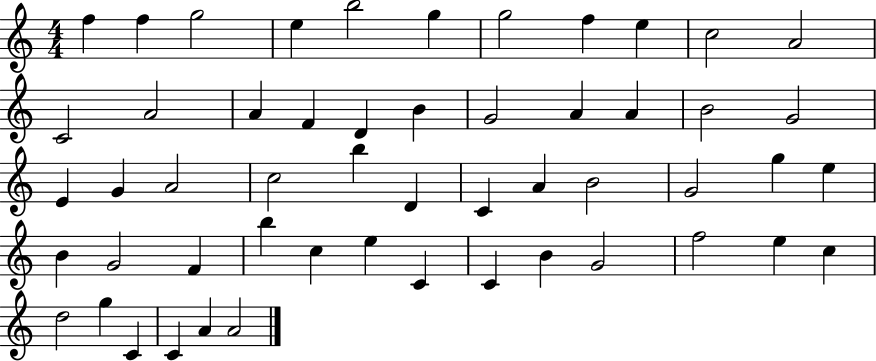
{
  \clef treble
  \numericTimeSignature
  \time 4/4
  \key c \major
  f''4 f''4 g''2 | e''4 b''2 g''4 | g''2 f''4 e''4 | c''2 a'2 | \break c'2 a'2 | a'4 f'4 d'4 b'4 | g'2 a'4 a'4 | b'2 g'2 | \break e'4 g'4 a'2 | c''2 b''4 d'4 | c'4 a'4 b'2 | g'2 g''4 e''4 | \break b'4 g'2 f'4 | b''4 c''4 e''4 c'4 | c'4 b'4 g'2 | f''2 e''4 c''4 | \break d''2 g''4 c'4 | c'4 a'4 a'2 | \bar "|."
}